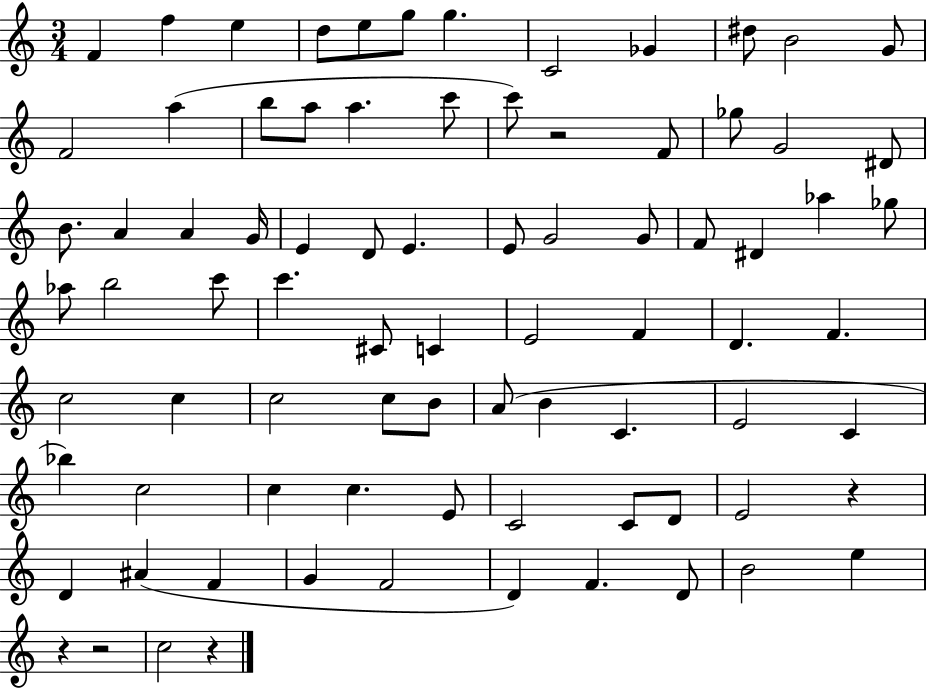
F4/q F5/q E5/q D5/e E5/e G5/e G5/q. C4/h Gb4/q D#5/e B4/h G4/e F4/h A5/q B5/e A5/e A5/q. C6/e C6/e R/h F4/e Gb5/e G4/h D#4/e B4/e. A4/q A4/q G4/s E4/q D4/e E4/q. E4/e G4/h G4/e F4/e D#4/q Ab5/q Gb5/e Ab5/e B5/h C6/e C6/q. C#4/e C4/q E4/h F4/q D4/q. F4/q. C5/h C5/q C5/h C5/e B4/e A4/e B4/q C4/q. E4/h C4/q Bb5/q C5/h C5/q C5/q. E4/e C4/h C4/e D4/e E4/h R/q D4/q A#4/q F4/q G4/q F4/h D4/q F4/q. D4/e B4/h E5/q R/q R/h C5/h R/q